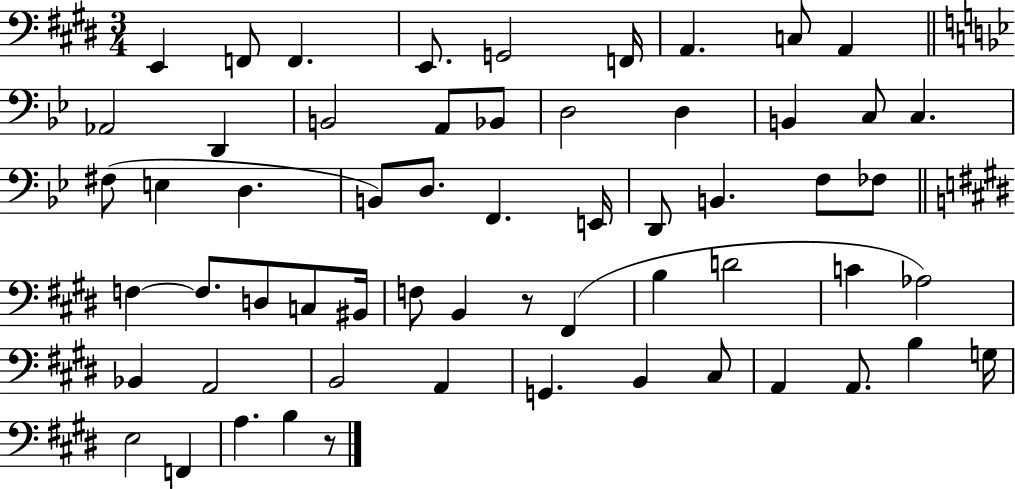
{
  \clef bass
  \numericTimeSignature
  \time 3/4
  \key e \major
  e,4 f,8 f,4. | e,8. g,2 f,16 | a,4. c8 a,4 | \bar "||" \break \key bes \major aes,2 d,4 | b,2 a,8 bes,8 | d2 d4 | b,4 c8 c4. | \break fis8( e4 d4. | b,8) d8. f,4. e,16 | d,8 b,4. f8 fes8 | \bar "||" \break \key e \major f4~ f8. d8 c8 bis,16 | f8 b,4 r8 fis,4( | b4 d'2 | c'4 aes2) | \break bes,4 a,2 | b,2 a,4 | g,4. b,4 cis8 | a,4 a,8. b4 g16 | \break e2 f,4 | a4. b4 r8 | \bar "|."
}